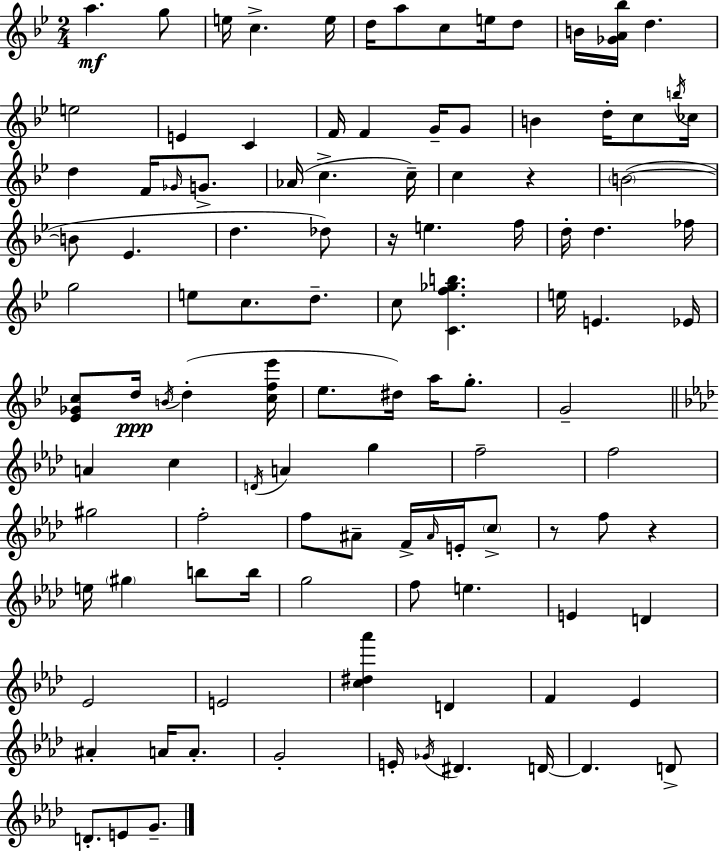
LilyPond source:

{
  \clef treble
  \numericTimeSignature
  \time 2/4
  \key g \minor
  a''4.\mf g''8 | e''16 c''4.-> e''16 | d''16 a''8 c''8 e''16 d''8 | b'16 <ges' a' bes''>16 d''4. | \break e''2 | e'4 c'4 | f'16 f'4 g'16-- g'8 | b'4 d''16-. c''8 \acciaccatura { b''16 } ces''16 | \break d''4 f'16 \grace { ges'16 } g'8.-> | aes'16( c''4.-> c''16--) | c''4 r4 | \parenthesize b'2~( | \break b'8 ees'4. | d''4. des''8) | r16 e''4. f''16 | d''16-. d''4. fes''16 | \break g''2 | e''8 c''8. d''8.-- | c''8 <c' f'' ges'' b''>4. | e''16 e'4. ees'16 | \break <ees' ges' c''>8 d''16\ppp \acciaccatura { b'16 } d''4-.( <c'' f'' ees'''>16 | ees''8. dis''16) a''16 g''8.-. | g'2-- | \bar "||" \break \key f \minor a'4 c''4 | \acciaccatura { d'16 } a'4 g''4 | f''2-- | f''2 | \break gis''2 | f''2-. | f''8 ais'8-- f'16-> \grace { ais'16 } e'16-. \parenthesize c''8-> | r8 f''8 r4 | \break e''16 \parenthesize gis''4 b''8 b''16 | g''2 | f''8 e''4. | e'4 d'4 | \break ees'2 | e'2 | <c'' dis'' aes'''>4 d'4 | f'4 ees'4 | \break ais'4-. a'16 a'8.-. | g'2-. | e'16-. \acciaccatura { ges'16 } dis'4. d'16~ | d'4. d'8-> | \break d'8.-. e'8 g'8.-- | \bar "|."
}